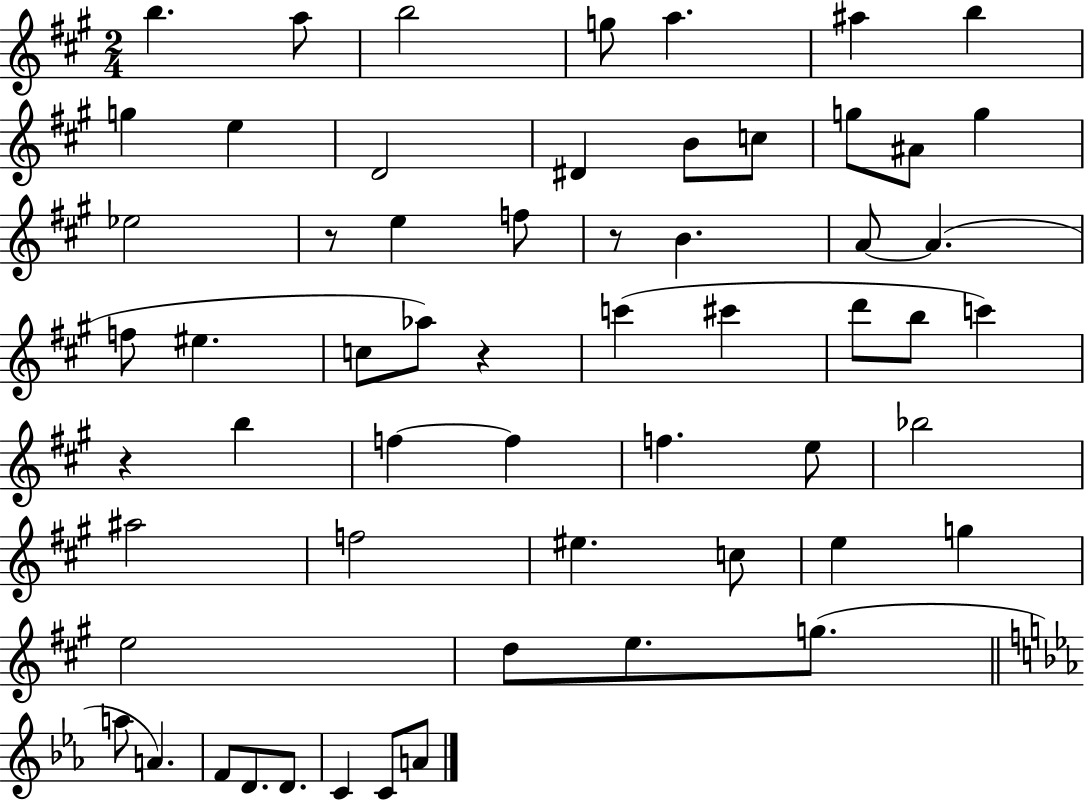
X:1
T:
M:2/4
L:1/8
K:A
b3 a | b4 | =g a3 | ^a2 b2 |
=g2 e2 | D4 | ^D2 B =c | =g ^A =g2 |
_e4 | z e2 =f | z B3 | A- (A3 |
=f ^e3 | =c _a) z2 | (=c'2 ^c'2 | d' b =c'2) |
z2 b2 | =f2- =f2 | =f3 e | _b4 |
^a4 | =f4 | ^e3 =c | e2 =g2 |
e4 | d e3/2 (=g3/2 ||
K:Cm
=a =A3) | F D3/2 D3/2 | C2 C =A |]